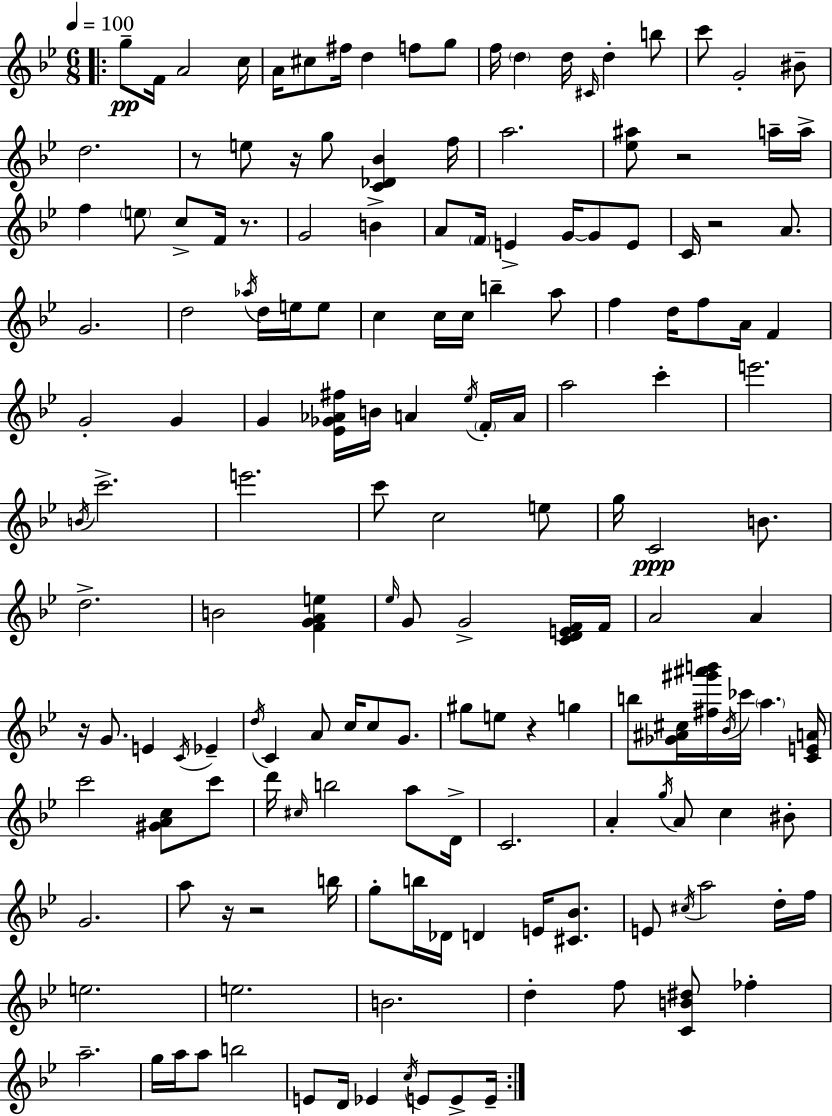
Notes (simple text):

G5/e F4/s A4/h C5/s A4/s C#5/e F#5/s D5/q F5/e G5/e F5/s D5/q D5/s {C#4/s} D5/q B5/e C6/e G4/h B#4/e D5/h. R/e E5/e R/s G5/e [C4,Db4,Bb4]/q F5/s A5/h. [Eb5,A#5]/e R/h A5/s A5/s F5/q E5/e C5/e F4/s R/e. G4/h B4/q A4/e F4/s E4/q G4/s G4/e E4/e C4/s R/h A4/e. G4/h. D5/h {Ab5/s} D5/s E5/s E5/e C5/q C5/s C5/s B5/q A5/e F5/q D5/s F5/e A4/s F4/q G4/h G4/q G4/q [Eb4,Gb4,Ab4,F#5]/s B4/s A4/q {Eb5/s} F4/s A4/s A5/h C6/q E6/h. {B4/s} C6/h. E6/h. C6/e C5/h E5/e G5/s C4/h B4/e. D5/h. B4/h [F4,G4,A4,E5]/q {Eb5/s} G4/e G4/h [C4,D4,E4,F4]/s F4/s A4/h A4/q R/s G4/e. E4/q {C4/s} Eb4/q {D5/s} C4/q A4/e C5/s C5/e G4/e. G#5/e E5/e R/q G5/q B5/e [Gb4,A#4,C#5]/s [F#5,G#6,A#6,B6]/s {Bb4/s} Cb6/s A5/q. [C4,E4,A4]/s C6/h [G#4,A4,C5]/e C6/e D6/s {C#5/s} B5/h A5/e D4/s C4/h. A4/q {G5/s} A4/e C5/q B#4/e G4/h. A5/e R/s R/h B5/s G5/e B5/s Db4/s D4/q E4/s [C#4,Bb4]/e. E4/e {C#5/s} A5/h D5/s F5/s E5/h. E5/h. B4/h. D5/q F5/e [C4,B4,D#5]/e Fb5/q A5/h. G5/s A5/s A5/e B5/h E4/e D4/s Eb4/q {C5/s} E4/e E4/e E4/s